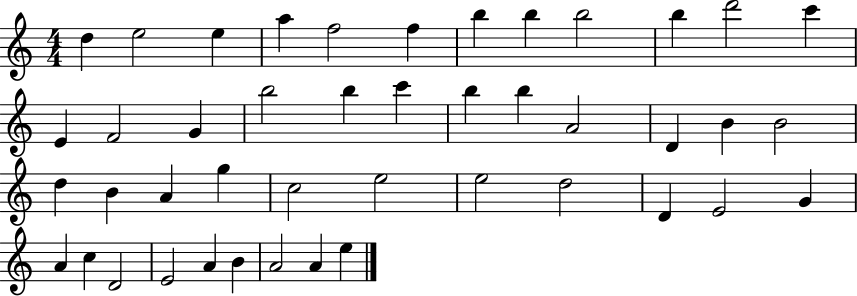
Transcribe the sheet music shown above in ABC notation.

X:1
T:
M:4/4
L:1/8
K:C
d2 e4 e2 | a2 f4 f2 | b2 b2 b4 | b2 d'4 c'2 |
E2 F4 G2 | b4 b2 c'2 | b2 b2 A4 | D2 B2 B4 |
d2 B2 A2 g2 | c4 e4 | e4 d4 | D2 E4 G2 |
A2 c2 D4 | E4 A2 B2 | A4 A2 e2 |]